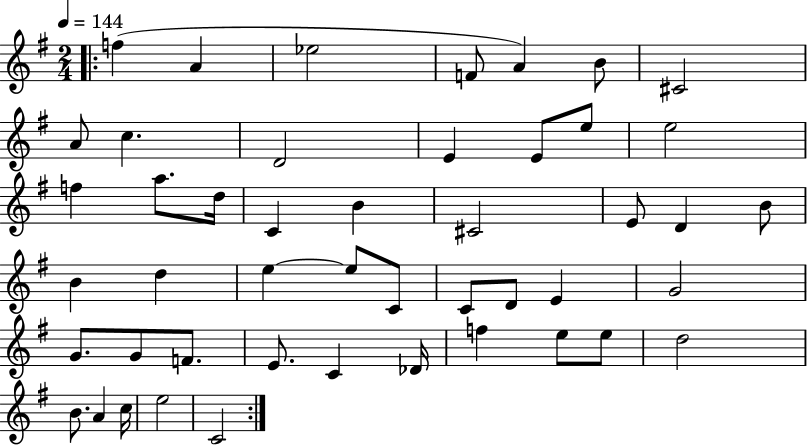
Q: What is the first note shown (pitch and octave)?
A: F5